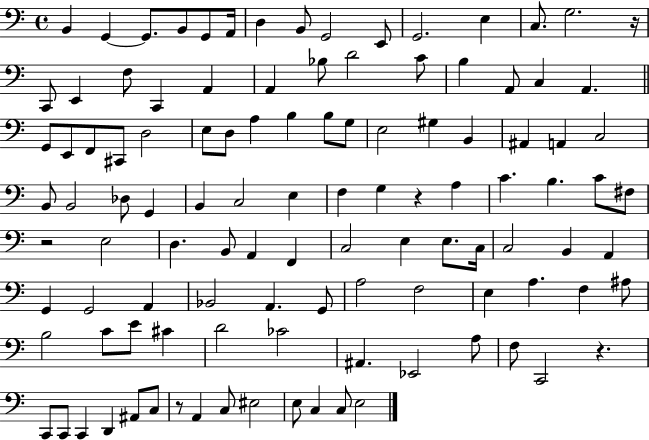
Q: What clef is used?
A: bass